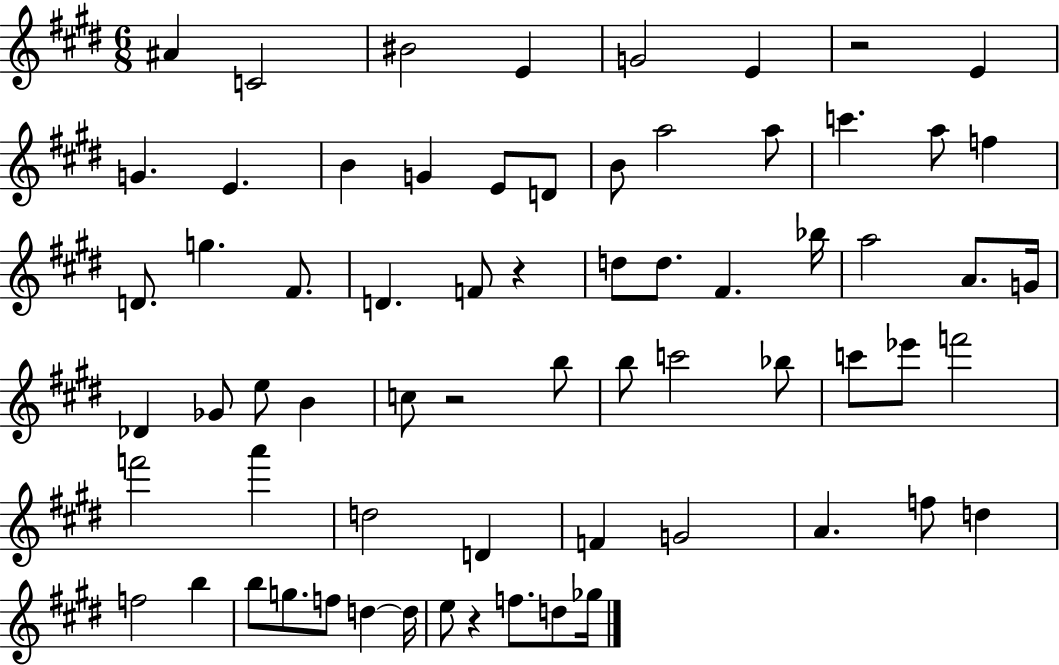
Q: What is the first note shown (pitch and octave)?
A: A#4